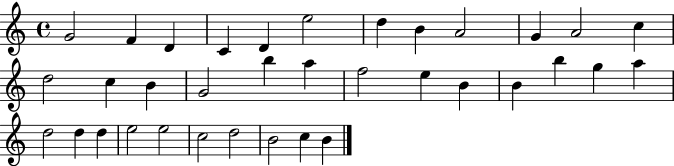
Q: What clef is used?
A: treble